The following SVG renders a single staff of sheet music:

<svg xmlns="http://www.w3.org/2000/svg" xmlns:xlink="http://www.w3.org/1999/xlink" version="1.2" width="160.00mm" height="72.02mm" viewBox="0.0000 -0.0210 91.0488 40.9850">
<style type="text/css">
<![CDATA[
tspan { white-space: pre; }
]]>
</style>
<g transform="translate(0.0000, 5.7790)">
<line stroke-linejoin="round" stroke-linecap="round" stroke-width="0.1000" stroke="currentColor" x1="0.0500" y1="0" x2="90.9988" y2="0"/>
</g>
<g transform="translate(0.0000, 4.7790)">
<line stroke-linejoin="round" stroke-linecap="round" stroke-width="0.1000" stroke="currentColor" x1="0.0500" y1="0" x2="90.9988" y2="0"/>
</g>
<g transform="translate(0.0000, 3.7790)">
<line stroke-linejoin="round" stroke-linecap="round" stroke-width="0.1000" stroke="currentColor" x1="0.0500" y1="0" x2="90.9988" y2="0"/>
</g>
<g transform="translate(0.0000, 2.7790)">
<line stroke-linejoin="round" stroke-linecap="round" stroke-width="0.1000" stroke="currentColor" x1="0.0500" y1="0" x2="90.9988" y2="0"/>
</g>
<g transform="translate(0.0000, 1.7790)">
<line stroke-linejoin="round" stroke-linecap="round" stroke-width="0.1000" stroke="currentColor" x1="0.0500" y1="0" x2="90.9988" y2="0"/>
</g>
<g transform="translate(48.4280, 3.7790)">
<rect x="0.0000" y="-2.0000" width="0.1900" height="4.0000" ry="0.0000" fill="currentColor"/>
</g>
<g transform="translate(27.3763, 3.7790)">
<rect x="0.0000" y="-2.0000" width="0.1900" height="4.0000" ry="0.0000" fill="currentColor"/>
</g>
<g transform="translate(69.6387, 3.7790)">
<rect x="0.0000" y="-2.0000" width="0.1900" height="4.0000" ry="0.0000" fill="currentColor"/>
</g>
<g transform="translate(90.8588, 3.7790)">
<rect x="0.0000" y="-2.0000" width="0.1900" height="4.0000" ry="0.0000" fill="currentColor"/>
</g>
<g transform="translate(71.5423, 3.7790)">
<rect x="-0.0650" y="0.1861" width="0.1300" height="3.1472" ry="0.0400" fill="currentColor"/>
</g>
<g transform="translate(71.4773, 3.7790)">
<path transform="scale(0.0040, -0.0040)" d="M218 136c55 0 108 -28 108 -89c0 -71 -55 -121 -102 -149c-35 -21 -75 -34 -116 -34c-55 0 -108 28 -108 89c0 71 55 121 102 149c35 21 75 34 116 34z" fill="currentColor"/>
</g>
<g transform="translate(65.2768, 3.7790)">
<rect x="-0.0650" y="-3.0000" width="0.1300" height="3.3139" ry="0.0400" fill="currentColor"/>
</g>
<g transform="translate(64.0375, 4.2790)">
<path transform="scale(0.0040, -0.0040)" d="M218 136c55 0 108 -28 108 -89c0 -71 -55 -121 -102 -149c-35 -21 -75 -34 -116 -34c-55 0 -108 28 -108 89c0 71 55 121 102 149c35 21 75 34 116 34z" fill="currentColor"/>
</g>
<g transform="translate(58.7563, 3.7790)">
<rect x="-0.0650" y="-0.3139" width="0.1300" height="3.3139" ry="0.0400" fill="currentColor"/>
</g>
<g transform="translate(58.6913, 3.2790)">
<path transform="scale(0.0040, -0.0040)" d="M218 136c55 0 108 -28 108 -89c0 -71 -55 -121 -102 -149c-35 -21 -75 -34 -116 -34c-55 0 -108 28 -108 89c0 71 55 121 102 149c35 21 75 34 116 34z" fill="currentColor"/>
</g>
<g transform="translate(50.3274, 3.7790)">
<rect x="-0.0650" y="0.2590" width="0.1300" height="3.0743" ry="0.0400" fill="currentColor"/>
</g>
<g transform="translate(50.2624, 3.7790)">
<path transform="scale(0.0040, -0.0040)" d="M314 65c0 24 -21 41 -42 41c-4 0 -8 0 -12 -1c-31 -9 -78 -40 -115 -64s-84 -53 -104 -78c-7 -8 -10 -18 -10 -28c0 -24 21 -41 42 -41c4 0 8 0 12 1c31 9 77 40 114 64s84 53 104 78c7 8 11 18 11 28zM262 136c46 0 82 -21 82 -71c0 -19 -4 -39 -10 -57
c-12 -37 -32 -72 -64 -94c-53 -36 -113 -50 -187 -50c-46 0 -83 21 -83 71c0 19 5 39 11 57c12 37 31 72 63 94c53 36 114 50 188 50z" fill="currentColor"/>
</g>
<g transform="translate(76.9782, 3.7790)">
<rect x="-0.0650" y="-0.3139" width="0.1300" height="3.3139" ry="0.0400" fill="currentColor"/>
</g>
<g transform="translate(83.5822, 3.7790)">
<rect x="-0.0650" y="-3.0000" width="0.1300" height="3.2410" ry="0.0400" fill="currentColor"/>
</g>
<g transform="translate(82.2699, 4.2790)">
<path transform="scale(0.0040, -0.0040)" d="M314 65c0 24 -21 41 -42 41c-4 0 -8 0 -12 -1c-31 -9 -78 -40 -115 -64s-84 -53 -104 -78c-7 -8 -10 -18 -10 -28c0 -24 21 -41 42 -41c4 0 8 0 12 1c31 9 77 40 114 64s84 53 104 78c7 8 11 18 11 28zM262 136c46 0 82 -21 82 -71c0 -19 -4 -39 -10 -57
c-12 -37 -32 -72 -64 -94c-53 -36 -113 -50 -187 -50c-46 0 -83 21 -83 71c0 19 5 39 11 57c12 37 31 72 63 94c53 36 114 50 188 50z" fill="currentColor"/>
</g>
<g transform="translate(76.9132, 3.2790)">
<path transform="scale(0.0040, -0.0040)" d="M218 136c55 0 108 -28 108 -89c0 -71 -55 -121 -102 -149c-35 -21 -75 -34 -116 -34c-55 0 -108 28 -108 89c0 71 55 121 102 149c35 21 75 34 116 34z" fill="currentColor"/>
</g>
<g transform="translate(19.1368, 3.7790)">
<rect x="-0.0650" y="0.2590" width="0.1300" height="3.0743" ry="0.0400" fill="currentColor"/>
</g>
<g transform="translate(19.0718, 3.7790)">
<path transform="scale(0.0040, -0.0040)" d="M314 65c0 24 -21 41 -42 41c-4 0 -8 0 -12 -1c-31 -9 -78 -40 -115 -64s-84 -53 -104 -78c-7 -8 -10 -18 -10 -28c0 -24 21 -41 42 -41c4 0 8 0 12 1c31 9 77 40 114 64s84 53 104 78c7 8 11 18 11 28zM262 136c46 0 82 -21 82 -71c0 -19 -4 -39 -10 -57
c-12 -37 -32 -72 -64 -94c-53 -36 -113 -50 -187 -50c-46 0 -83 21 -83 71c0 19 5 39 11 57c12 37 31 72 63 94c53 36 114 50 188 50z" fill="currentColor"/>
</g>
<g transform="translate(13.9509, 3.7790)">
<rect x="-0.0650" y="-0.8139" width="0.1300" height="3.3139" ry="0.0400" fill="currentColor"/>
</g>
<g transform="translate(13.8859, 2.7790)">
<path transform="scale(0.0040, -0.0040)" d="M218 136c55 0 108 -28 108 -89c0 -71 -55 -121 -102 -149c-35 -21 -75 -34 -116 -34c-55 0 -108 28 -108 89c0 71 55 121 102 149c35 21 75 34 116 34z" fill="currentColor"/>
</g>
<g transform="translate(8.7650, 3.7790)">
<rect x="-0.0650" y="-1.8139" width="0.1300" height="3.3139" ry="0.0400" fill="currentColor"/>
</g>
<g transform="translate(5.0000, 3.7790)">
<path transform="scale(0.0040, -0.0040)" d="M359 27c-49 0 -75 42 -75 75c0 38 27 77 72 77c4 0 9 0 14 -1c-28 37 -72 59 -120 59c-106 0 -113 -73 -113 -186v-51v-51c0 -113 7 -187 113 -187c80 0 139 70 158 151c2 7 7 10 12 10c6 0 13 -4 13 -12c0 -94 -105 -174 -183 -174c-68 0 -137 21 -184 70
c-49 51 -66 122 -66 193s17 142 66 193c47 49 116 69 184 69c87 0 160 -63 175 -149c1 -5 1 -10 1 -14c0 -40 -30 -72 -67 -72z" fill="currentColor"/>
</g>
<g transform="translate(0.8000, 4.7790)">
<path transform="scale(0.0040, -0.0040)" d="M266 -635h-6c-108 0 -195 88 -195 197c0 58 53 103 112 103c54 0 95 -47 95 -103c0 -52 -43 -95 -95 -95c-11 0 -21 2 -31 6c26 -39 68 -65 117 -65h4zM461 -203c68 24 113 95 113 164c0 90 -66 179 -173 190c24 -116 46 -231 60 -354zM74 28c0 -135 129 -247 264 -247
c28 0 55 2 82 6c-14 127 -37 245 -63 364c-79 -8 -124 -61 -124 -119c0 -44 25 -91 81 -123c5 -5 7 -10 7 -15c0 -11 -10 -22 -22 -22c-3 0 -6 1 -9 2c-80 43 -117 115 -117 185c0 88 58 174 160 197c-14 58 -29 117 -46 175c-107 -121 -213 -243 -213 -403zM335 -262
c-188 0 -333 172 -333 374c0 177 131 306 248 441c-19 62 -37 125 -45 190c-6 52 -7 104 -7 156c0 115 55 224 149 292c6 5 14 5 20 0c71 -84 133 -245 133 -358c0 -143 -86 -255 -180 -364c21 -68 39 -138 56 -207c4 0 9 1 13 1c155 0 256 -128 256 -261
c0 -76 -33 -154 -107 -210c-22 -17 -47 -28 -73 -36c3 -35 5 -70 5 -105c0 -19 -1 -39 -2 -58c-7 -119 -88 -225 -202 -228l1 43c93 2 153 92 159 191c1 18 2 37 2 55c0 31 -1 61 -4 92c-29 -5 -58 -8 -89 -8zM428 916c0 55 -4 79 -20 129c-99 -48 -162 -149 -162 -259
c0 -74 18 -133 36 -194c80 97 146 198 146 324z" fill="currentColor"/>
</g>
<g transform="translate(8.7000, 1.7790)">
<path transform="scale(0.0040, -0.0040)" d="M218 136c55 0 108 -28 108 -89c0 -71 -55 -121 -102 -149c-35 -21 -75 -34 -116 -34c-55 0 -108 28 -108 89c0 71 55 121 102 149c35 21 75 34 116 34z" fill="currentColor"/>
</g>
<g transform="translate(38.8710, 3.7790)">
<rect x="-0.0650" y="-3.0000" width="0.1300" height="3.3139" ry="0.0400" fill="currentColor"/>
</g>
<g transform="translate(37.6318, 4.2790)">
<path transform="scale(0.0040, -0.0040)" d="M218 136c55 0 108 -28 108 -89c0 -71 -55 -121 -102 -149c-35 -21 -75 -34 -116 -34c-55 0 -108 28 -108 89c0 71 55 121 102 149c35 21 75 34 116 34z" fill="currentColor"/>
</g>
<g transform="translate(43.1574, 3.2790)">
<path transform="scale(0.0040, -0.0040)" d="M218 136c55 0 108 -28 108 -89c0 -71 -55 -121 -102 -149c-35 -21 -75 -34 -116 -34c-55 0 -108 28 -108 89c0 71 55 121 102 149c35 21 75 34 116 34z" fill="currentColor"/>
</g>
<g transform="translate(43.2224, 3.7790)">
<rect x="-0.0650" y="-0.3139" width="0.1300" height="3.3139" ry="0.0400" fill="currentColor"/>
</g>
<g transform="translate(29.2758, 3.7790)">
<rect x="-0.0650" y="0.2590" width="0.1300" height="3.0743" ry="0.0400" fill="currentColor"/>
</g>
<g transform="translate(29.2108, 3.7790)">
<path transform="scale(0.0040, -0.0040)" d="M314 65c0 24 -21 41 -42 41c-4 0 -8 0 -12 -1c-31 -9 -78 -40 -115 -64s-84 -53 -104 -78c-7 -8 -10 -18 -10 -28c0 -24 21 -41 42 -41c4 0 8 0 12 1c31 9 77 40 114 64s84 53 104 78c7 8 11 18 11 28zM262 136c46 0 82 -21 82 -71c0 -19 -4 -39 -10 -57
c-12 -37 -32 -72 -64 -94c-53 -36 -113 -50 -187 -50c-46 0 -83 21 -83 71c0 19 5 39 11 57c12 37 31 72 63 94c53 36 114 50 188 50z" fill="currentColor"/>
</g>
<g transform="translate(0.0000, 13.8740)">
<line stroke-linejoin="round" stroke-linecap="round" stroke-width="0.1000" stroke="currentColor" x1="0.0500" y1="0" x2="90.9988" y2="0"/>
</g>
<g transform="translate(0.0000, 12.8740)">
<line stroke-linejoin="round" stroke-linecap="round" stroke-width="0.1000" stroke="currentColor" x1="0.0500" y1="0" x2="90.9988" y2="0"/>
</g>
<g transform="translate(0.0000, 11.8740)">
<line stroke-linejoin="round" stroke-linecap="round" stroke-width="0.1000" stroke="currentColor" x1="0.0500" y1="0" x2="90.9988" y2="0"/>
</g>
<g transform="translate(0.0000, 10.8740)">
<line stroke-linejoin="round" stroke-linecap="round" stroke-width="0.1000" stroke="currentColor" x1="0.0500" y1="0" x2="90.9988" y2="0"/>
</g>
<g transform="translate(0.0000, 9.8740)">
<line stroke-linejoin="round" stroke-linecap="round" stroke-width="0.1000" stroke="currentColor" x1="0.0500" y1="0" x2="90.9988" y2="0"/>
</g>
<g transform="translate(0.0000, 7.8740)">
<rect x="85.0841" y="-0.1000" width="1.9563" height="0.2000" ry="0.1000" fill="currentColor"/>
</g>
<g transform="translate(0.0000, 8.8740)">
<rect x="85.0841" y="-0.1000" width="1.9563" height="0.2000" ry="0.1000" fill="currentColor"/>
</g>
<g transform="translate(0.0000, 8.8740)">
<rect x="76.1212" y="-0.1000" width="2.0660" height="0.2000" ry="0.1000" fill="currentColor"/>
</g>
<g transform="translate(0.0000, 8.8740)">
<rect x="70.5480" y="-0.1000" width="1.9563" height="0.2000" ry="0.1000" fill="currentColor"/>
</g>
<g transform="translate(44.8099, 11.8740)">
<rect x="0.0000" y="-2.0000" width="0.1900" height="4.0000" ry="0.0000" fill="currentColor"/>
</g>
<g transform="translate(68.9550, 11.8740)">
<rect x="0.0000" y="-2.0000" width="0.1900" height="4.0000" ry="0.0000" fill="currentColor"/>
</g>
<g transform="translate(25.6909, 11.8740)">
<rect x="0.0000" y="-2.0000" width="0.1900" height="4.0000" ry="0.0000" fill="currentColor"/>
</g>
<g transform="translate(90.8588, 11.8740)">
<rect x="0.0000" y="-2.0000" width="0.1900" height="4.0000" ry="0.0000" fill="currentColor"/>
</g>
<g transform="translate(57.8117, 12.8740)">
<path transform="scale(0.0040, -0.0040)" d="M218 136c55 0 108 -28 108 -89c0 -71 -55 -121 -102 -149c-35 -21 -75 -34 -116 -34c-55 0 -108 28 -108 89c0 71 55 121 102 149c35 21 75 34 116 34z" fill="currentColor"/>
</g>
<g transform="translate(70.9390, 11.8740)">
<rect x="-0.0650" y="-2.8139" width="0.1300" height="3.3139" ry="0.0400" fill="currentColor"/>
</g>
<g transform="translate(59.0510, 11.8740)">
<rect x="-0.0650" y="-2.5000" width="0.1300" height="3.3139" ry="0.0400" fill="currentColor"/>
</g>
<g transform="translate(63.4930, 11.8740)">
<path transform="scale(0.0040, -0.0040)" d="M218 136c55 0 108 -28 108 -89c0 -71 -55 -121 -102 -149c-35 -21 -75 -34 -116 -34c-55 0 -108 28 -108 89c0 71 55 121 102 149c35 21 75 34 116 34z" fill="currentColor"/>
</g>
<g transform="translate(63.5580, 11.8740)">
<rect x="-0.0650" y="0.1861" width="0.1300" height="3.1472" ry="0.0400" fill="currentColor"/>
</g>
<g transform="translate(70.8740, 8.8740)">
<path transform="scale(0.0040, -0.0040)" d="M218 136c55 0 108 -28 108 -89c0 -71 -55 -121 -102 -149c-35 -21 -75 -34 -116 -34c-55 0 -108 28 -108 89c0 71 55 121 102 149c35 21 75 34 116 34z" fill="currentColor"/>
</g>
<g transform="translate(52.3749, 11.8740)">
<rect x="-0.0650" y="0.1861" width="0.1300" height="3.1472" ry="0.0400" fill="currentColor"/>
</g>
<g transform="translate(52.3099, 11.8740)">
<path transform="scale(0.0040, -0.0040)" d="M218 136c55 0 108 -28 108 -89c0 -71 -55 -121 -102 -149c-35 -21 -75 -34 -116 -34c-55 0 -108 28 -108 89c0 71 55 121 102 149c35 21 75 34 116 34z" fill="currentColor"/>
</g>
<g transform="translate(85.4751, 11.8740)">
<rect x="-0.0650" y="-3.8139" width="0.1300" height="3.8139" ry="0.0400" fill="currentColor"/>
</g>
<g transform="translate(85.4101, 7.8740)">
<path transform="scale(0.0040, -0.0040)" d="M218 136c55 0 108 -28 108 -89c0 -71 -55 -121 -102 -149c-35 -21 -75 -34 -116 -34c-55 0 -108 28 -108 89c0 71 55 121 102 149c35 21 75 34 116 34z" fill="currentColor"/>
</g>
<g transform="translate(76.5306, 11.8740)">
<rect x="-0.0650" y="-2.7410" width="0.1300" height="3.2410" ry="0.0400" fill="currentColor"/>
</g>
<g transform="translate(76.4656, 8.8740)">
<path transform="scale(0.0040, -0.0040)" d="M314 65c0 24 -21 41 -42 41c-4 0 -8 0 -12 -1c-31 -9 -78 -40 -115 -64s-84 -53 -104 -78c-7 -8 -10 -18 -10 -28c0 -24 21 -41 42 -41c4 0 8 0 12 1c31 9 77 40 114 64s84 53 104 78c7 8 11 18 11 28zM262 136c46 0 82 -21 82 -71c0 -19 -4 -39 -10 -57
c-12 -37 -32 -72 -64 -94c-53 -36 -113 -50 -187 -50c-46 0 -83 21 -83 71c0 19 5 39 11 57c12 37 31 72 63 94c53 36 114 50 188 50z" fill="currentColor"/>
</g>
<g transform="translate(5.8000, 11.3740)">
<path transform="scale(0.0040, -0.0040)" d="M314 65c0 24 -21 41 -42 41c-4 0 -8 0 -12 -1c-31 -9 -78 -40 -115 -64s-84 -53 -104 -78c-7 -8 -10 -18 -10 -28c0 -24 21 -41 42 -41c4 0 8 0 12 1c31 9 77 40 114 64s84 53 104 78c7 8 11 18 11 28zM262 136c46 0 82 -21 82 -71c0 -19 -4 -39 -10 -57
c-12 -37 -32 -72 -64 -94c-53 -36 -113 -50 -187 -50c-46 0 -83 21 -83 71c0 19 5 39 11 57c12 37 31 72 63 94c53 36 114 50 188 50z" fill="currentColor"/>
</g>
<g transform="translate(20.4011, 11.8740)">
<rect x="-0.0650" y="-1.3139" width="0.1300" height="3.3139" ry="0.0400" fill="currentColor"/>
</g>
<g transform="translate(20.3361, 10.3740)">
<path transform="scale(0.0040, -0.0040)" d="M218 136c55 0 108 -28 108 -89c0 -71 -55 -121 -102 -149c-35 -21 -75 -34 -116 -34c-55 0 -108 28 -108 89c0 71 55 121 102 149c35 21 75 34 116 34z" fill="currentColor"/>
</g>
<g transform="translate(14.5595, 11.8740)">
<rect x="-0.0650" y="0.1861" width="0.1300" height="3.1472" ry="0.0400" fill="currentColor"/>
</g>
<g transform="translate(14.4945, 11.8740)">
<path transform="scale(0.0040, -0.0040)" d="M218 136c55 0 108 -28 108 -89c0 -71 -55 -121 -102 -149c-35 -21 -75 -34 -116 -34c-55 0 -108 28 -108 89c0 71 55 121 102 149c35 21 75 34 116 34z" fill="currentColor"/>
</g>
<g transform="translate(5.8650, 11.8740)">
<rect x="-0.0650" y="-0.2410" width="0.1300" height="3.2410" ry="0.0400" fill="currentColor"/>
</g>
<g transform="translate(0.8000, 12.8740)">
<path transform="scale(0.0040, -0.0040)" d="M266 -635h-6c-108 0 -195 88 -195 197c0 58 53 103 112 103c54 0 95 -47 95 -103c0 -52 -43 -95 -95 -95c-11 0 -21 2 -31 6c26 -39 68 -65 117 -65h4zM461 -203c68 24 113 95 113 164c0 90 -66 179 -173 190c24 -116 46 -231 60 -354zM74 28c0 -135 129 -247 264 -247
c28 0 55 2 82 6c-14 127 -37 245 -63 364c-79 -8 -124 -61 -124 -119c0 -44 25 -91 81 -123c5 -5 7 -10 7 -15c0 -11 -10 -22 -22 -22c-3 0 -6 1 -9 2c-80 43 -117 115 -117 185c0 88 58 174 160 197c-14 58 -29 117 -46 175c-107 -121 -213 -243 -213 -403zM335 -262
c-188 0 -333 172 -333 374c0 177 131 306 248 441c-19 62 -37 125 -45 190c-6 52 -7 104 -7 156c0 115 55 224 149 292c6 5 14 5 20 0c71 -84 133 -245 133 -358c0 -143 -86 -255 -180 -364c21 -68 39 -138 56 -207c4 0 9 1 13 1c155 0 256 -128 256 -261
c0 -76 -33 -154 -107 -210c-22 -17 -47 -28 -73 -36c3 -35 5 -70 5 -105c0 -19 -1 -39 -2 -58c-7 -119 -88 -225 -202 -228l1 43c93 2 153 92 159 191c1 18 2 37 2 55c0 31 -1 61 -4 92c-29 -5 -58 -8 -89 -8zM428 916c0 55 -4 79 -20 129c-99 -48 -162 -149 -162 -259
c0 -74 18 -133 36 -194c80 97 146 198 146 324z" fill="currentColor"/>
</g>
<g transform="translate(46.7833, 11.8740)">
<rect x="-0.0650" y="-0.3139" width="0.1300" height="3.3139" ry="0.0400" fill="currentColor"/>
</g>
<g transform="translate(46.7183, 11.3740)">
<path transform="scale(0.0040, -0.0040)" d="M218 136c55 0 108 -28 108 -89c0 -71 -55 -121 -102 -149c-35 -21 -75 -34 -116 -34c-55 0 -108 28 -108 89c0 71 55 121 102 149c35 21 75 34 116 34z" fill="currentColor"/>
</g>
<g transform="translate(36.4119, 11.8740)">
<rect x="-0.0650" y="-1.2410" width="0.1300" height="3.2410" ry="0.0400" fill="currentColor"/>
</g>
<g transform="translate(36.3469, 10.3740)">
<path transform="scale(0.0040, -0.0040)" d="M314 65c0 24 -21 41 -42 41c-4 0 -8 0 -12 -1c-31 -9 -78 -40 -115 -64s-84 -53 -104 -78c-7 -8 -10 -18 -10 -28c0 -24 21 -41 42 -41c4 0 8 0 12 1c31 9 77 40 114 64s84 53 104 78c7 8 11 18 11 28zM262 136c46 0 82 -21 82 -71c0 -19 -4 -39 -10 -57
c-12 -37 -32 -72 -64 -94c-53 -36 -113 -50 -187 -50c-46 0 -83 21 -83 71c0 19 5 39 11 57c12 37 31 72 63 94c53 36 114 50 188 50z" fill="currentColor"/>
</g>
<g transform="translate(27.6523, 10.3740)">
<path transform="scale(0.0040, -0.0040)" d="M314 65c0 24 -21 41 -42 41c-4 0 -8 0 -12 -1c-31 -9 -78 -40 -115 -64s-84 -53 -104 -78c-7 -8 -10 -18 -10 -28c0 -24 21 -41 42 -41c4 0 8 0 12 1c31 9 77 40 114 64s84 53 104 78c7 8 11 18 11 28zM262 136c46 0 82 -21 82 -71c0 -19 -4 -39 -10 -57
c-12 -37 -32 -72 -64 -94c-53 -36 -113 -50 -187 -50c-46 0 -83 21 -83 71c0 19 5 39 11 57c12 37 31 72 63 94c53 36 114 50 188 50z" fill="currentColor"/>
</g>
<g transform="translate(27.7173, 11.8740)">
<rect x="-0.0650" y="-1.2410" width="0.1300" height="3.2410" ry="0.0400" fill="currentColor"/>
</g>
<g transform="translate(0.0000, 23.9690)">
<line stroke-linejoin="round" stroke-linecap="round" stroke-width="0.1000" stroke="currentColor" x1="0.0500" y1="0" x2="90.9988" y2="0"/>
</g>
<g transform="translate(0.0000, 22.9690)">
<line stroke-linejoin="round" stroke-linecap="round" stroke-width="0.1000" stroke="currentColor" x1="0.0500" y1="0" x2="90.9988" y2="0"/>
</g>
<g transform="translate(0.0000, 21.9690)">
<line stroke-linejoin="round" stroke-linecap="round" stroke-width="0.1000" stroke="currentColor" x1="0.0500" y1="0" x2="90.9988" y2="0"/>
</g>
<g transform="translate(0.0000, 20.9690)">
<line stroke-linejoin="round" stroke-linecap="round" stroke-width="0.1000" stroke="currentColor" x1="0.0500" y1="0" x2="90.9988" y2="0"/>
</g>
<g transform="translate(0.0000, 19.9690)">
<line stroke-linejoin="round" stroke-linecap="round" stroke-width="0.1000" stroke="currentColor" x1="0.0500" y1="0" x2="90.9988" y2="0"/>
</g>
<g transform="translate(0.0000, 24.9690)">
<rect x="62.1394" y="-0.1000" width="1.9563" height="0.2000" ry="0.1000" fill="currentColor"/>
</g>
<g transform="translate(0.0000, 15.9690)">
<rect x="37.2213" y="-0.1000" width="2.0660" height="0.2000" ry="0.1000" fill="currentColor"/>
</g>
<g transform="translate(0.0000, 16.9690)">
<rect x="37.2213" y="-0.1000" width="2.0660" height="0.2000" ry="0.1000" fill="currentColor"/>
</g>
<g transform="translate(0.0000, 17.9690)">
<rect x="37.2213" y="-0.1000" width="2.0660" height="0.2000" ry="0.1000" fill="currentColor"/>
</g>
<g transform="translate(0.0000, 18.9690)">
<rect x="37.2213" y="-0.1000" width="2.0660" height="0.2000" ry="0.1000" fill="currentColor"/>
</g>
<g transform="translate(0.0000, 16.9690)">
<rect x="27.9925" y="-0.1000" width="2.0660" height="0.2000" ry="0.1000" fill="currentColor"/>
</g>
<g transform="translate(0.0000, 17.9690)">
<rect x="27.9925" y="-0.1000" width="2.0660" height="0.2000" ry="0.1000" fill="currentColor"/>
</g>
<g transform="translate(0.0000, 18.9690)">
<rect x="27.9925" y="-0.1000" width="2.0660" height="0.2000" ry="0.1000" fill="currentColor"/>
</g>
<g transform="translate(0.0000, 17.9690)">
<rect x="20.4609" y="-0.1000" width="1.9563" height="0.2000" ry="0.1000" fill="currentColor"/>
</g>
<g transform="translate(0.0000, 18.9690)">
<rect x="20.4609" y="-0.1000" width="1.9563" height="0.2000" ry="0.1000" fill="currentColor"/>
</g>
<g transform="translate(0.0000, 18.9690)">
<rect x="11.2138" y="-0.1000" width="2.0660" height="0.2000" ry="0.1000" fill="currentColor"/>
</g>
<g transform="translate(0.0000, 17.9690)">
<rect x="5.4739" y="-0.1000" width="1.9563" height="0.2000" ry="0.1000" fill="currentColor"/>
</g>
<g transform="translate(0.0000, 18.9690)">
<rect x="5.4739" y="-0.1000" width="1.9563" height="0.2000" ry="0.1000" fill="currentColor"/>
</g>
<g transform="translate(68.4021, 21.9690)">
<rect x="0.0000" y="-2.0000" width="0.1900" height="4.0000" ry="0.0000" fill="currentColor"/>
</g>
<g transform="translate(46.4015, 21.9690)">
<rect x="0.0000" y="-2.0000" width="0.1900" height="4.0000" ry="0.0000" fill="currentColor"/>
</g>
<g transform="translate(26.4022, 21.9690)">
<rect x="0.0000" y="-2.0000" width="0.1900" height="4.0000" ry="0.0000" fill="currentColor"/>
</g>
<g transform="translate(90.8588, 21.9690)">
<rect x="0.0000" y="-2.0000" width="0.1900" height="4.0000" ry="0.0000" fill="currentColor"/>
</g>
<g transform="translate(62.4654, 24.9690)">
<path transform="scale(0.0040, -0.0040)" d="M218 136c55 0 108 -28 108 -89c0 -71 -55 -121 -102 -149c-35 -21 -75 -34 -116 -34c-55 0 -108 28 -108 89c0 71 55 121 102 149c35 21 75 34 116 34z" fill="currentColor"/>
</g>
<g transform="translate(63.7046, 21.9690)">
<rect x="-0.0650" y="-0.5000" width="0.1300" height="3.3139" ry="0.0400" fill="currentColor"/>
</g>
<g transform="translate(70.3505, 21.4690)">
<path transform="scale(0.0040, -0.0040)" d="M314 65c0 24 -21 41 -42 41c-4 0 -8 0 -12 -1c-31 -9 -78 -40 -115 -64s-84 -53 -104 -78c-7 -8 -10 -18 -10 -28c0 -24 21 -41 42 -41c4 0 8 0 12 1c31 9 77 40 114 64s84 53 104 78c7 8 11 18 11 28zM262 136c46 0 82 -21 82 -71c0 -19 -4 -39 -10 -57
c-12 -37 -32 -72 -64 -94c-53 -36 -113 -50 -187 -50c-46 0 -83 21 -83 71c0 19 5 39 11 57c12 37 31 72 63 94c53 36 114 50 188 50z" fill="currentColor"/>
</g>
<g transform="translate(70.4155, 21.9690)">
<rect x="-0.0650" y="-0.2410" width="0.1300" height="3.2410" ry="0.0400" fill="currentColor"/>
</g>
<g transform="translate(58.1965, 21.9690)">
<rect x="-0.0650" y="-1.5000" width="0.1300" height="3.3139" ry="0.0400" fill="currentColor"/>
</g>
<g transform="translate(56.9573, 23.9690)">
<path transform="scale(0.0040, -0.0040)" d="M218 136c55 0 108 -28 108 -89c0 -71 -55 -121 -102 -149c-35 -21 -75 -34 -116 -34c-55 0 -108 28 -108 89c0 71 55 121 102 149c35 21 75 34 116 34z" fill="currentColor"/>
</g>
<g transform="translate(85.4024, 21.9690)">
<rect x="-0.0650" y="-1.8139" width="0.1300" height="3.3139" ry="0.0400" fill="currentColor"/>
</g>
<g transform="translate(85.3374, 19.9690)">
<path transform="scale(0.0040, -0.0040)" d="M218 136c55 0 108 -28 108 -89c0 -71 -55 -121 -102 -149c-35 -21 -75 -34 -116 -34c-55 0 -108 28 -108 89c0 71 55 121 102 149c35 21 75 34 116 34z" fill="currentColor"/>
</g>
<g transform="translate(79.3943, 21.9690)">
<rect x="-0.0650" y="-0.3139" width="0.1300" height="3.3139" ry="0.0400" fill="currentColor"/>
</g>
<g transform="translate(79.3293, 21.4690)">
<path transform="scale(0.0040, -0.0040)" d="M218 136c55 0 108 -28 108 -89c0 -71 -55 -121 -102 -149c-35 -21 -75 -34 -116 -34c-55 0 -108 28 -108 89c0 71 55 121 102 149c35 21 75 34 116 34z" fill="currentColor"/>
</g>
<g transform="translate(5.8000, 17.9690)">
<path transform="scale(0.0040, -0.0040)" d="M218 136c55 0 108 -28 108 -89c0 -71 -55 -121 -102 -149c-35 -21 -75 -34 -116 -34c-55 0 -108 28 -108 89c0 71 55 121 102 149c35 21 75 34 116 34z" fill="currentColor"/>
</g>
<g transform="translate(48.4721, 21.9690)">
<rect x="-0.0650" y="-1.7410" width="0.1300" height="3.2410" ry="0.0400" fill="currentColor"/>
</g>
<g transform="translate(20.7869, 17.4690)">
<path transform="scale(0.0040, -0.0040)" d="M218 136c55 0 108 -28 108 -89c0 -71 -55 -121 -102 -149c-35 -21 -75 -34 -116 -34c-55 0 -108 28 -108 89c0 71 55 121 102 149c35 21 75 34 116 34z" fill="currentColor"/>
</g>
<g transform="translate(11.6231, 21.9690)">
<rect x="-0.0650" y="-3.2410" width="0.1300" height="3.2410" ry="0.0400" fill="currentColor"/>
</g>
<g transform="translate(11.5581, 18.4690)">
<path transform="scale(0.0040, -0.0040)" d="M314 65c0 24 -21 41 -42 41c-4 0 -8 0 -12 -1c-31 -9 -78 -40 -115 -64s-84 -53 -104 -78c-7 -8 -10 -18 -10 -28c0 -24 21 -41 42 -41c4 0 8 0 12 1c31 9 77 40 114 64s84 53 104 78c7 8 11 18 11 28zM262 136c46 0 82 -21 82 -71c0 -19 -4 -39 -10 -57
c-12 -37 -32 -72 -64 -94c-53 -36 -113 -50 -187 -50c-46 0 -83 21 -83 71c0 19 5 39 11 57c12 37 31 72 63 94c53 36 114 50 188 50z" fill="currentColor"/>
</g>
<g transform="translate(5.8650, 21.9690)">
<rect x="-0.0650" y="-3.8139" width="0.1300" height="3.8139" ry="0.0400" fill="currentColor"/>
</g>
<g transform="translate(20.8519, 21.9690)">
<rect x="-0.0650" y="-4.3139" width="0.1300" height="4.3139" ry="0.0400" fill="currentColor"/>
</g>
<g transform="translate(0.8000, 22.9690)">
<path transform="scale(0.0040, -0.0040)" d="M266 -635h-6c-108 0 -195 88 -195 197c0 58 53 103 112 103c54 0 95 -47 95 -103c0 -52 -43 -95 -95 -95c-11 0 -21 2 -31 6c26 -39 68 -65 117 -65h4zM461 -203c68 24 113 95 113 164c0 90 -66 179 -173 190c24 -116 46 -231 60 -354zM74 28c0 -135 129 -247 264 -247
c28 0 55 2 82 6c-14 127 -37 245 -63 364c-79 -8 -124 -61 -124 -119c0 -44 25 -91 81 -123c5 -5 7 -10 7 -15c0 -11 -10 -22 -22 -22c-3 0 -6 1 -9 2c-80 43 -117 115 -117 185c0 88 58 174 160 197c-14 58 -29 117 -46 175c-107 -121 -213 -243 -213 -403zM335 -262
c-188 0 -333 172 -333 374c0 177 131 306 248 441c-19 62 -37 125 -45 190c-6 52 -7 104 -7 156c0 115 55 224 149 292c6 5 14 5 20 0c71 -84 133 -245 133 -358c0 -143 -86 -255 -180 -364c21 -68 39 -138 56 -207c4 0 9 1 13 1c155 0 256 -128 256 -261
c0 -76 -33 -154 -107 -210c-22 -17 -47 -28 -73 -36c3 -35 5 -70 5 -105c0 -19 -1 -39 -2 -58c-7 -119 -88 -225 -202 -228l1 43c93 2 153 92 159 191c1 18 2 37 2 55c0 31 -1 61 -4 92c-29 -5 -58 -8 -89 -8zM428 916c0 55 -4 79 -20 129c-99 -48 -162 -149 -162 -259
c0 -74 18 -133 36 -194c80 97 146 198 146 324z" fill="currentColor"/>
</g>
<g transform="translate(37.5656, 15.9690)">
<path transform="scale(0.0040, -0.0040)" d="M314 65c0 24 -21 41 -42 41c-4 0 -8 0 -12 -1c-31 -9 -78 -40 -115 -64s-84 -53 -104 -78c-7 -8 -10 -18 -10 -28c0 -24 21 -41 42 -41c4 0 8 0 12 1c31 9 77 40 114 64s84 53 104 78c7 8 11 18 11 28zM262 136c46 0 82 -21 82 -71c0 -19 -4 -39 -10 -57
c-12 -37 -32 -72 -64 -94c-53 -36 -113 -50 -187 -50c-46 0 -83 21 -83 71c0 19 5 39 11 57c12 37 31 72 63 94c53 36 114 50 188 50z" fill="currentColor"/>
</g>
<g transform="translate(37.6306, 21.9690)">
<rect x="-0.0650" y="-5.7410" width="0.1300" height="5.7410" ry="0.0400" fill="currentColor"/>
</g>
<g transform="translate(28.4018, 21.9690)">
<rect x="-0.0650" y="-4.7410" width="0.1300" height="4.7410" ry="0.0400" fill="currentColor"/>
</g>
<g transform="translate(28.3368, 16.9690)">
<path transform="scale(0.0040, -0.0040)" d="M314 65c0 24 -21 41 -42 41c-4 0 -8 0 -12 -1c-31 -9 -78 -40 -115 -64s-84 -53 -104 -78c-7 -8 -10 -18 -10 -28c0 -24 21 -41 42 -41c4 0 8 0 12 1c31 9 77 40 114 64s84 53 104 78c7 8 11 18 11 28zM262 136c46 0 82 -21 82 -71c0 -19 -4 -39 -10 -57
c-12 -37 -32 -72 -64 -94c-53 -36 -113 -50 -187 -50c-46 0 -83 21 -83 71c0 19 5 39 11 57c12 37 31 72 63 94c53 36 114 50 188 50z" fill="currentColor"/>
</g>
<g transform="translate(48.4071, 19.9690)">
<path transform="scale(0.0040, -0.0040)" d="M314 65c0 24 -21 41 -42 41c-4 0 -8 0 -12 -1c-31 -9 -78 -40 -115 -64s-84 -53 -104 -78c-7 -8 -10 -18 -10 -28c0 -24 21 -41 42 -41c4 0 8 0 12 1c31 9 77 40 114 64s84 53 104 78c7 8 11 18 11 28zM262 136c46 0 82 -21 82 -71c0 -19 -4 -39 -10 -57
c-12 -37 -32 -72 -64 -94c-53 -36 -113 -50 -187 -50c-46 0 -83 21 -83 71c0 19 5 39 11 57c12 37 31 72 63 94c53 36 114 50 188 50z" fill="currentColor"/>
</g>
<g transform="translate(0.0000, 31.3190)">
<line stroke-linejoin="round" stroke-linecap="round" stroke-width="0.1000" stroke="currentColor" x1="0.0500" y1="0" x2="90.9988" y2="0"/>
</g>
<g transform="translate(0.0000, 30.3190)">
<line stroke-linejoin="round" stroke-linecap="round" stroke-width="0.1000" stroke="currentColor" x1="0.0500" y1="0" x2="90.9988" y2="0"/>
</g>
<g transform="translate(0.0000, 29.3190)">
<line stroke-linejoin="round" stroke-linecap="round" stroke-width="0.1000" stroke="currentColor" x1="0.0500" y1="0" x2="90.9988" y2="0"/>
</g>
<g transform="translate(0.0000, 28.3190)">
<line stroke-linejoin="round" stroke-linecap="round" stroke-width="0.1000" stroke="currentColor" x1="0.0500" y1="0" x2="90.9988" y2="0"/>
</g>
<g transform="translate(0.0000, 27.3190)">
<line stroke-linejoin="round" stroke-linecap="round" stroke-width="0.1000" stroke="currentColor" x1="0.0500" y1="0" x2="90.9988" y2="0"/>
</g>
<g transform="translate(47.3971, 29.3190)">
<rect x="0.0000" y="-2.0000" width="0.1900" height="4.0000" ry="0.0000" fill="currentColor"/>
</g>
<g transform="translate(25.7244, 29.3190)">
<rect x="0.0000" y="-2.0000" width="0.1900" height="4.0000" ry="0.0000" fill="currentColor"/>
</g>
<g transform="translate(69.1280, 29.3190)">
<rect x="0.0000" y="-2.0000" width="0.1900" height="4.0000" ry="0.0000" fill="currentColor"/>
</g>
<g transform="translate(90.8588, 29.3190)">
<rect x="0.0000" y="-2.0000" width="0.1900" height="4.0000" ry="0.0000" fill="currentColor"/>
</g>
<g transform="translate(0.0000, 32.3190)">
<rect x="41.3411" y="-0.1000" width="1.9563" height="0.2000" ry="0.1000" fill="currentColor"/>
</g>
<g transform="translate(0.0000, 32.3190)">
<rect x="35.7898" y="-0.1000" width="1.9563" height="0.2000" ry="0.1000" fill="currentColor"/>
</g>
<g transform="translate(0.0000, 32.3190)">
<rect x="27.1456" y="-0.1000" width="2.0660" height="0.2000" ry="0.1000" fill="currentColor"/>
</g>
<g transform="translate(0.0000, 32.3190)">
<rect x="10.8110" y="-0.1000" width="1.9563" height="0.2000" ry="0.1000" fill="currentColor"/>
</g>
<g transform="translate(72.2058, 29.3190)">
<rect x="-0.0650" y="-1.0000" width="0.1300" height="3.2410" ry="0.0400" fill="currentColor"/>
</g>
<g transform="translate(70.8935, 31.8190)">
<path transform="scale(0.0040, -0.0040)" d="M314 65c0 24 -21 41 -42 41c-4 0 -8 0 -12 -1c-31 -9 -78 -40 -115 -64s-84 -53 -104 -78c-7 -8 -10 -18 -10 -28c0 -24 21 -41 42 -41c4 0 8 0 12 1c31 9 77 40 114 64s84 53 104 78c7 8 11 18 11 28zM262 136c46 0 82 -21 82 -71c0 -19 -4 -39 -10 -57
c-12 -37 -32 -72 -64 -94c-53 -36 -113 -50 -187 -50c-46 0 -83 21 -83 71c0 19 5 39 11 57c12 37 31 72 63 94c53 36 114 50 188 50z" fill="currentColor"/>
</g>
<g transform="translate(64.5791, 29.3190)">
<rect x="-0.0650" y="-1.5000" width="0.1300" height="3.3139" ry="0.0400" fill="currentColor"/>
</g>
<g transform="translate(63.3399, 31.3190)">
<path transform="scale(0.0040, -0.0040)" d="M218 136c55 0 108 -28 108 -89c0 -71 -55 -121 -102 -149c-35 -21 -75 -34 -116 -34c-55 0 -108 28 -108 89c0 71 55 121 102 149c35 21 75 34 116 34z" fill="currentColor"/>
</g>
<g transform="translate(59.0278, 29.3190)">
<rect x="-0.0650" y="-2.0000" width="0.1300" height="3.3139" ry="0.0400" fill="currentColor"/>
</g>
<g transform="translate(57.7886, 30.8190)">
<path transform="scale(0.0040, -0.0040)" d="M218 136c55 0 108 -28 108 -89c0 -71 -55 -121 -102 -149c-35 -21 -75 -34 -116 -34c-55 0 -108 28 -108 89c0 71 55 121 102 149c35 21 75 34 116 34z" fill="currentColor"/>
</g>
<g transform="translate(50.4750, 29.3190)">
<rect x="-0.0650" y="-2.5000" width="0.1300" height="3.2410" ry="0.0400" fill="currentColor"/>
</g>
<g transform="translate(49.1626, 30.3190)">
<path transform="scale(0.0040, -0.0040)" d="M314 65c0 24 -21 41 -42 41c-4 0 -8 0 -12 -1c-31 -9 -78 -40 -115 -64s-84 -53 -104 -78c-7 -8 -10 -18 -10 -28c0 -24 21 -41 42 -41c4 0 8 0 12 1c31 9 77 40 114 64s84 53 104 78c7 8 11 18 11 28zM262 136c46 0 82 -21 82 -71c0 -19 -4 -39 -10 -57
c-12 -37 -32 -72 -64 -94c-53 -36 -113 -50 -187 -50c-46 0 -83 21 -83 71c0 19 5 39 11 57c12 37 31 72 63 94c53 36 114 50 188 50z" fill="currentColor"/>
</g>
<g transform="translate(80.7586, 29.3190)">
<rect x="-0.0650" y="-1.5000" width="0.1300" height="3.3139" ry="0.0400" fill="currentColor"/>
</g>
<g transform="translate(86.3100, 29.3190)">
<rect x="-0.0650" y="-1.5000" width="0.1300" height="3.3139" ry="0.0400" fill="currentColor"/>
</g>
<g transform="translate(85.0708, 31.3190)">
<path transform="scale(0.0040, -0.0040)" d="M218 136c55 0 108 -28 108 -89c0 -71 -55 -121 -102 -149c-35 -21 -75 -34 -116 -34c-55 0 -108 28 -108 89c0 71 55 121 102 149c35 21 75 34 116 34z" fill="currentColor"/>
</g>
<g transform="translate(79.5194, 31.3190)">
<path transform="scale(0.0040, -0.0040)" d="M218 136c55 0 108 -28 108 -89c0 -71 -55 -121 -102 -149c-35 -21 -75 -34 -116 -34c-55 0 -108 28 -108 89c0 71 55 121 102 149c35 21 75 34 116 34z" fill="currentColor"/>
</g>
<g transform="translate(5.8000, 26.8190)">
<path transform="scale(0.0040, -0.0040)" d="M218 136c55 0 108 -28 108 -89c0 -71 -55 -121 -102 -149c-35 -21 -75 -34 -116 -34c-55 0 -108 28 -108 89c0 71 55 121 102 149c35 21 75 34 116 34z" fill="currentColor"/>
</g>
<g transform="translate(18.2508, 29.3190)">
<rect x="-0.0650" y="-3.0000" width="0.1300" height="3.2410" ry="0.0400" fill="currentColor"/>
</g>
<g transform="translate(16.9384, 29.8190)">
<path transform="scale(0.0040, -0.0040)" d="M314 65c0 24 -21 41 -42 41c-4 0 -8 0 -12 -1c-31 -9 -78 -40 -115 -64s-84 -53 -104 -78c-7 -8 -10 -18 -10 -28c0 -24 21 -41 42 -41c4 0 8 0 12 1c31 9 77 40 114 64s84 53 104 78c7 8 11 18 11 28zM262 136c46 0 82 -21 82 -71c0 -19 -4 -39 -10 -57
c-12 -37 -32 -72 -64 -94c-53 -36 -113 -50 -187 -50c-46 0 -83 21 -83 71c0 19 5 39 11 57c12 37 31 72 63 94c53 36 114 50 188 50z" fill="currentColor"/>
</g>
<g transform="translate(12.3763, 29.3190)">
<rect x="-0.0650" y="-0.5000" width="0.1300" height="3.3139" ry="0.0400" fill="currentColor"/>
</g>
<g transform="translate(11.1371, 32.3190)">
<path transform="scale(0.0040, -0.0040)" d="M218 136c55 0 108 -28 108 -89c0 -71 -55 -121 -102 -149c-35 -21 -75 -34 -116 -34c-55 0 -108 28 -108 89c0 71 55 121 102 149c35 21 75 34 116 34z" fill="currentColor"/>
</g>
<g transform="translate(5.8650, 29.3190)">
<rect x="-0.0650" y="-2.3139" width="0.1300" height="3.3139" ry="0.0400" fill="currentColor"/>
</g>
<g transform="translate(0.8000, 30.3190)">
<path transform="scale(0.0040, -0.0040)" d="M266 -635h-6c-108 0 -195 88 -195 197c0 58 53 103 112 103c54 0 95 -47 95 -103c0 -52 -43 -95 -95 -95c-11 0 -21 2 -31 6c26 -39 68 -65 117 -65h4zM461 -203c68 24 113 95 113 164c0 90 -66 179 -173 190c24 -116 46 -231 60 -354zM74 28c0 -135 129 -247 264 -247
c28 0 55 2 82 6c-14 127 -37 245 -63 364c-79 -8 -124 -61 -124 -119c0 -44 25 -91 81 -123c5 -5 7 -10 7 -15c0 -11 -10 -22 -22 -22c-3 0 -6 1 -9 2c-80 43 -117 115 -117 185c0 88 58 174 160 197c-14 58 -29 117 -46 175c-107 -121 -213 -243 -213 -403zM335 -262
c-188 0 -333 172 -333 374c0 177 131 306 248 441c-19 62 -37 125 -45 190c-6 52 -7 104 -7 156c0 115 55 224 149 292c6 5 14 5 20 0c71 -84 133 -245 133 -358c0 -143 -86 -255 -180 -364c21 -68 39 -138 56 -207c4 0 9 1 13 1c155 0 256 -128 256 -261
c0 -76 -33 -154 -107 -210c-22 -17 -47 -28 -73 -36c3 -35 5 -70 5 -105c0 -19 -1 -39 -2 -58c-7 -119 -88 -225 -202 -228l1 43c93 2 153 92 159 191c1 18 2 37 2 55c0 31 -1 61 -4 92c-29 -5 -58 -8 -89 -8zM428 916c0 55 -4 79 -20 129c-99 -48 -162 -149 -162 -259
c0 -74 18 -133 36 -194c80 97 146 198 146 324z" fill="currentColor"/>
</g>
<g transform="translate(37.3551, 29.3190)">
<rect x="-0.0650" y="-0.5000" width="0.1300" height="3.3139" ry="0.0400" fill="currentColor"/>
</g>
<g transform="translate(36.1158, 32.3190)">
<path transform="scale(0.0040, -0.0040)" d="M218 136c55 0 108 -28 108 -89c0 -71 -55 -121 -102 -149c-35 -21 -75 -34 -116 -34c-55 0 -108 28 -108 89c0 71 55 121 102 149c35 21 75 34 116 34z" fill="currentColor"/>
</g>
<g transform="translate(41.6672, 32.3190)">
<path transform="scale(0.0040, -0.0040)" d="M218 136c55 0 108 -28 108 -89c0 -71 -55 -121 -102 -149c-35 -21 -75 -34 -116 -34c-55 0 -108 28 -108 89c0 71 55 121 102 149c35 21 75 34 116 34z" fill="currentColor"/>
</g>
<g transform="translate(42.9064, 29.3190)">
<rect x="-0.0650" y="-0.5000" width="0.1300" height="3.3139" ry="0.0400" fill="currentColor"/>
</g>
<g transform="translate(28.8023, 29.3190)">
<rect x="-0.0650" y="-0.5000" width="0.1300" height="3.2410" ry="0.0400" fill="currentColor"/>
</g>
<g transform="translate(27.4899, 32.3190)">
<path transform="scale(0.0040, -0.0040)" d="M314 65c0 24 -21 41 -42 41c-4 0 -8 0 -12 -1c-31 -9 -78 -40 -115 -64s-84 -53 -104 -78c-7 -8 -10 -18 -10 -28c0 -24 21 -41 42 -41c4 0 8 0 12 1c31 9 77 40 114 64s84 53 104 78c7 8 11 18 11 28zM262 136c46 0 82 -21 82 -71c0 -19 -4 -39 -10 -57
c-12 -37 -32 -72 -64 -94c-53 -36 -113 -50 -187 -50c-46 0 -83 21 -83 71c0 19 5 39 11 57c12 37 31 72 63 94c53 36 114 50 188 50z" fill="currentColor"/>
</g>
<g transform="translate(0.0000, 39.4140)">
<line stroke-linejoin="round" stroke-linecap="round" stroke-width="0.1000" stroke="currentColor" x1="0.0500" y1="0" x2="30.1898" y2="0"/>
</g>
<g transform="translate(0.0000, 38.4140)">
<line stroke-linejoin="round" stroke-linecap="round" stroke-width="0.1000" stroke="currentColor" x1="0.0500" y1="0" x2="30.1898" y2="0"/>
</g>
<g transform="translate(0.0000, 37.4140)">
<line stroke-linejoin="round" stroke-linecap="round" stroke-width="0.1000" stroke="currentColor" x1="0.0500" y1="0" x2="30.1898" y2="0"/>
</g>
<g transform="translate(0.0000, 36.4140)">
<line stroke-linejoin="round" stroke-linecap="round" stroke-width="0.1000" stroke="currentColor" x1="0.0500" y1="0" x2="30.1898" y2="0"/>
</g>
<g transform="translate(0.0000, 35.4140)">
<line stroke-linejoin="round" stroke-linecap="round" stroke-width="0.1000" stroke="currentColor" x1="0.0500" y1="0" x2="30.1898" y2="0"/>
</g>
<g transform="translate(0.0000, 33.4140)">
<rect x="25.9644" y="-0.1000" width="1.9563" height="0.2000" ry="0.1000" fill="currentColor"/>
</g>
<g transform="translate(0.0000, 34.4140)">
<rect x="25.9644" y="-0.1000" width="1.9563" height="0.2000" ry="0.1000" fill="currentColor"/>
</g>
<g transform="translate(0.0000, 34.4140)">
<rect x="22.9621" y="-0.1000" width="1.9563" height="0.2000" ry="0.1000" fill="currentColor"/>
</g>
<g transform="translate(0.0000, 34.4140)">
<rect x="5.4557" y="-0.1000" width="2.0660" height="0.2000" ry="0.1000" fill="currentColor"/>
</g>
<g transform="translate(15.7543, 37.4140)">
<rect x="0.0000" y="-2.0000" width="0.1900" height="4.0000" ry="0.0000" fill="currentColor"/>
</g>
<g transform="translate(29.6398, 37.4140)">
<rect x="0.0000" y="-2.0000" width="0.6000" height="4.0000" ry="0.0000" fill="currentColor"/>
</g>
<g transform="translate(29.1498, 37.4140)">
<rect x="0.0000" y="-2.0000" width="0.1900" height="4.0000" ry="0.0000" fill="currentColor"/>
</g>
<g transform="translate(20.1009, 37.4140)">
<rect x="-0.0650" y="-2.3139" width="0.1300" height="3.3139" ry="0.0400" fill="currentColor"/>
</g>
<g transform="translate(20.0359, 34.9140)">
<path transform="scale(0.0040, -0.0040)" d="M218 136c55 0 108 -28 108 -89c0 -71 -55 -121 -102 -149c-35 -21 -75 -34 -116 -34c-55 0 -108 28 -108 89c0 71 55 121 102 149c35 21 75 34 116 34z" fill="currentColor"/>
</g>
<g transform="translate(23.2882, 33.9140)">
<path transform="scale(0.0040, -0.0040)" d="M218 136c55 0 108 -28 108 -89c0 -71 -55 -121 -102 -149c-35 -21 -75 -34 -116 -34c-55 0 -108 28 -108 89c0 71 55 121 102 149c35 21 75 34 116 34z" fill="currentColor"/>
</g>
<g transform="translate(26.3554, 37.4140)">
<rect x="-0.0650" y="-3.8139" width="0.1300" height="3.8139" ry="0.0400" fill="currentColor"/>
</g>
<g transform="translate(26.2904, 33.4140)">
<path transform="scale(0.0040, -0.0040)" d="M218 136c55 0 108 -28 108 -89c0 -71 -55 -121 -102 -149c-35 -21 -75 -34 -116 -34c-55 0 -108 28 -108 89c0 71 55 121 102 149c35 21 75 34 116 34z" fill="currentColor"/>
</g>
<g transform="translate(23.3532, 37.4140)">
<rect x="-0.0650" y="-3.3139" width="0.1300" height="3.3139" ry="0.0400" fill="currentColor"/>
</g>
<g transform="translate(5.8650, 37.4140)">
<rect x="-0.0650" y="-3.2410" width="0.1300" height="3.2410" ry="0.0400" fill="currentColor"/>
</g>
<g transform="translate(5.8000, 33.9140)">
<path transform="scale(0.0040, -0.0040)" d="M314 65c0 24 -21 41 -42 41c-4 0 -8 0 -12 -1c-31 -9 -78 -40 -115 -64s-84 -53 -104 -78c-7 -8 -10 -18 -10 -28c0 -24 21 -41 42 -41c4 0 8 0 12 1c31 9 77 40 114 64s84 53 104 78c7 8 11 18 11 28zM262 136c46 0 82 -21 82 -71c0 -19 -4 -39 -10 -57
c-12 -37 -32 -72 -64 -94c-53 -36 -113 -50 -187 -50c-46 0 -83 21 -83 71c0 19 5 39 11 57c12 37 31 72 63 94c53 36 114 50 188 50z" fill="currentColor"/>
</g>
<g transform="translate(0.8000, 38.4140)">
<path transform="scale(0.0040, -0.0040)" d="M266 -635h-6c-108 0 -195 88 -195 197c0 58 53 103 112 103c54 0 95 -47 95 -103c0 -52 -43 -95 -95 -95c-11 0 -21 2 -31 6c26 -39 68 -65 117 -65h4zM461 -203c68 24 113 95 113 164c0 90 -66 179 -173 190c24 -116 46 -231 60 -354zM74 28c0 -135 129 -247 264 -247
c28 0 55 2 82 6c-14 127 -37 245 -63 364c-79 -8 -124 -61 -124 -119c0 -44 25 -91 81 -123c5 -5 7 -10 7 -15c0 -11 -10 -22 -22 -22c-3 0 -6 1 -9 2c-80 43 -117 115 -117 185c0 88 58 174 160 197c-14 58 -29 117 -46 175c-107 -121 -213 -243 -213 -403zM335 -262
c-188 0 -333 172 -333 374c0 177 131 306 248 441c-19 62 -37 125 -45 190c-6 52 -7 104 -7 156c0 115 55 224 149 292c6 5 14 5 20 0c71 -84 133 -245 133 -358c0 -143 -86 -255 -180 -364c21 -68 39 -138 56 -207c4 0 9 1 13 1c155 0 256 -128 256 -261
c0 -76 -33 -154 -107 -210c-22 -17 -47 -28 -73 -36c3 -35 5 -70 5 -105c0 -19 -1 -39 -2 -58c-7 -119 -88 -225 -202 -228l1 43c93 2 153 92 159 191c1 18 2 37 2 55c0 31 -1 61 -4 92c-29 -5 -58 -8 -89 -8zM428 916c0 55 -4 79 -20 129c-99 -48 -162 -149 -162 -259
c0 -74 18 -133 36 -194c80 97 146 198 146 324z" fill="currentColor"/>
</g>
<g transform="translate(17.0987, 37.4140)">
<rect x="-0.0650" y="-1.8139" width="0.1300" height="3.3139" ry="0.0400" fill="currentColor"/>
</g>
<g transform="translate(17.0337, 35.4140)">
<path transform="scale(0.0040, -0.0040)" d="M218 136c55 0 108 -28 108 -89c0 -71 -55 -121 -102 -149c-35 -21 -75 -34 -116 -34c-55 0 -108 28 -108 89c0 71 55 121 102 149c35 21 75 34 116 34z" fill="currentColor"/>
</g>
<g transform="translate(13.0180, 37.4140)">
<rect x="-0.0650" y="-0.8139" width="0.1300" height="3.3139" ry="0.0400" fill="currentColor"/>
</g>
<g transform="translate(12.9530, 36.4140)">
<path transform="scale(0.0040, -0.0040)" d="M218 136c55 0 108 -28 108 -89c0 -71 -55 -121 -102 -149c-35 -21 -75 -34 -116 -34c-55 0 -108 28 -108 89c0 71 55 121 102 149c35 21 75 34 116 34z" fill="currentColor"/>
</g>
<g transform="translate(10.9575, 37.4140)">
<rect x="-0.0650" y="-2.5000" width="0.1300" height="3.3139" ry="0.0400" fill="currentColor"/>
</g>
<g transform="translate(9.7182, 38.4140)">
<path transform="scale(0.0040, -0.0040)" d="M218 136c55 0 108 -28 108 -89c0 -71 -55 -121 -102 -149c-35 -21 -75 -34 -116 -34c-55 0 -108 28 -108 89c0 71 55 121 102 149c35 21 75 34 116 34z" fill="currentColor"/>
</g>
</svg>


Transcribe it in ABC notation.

X:1
T:
M:C
L:1/8
K:C
f2 d2 B4 | B4 A2 c2 | B4 c2 A2 | B2 c2 A4 |
c4 B2 e2 | e4 e4 | c2 B2 G2 B2 | a2 a4 c'2 |
c'2 b4 d'2 | e'4 g'4 | f4 E2 C2 | c4 c2 f2 |
g2 C2 A4 | C4 C2 C2 | G4 F2 E2 | D4 E2 E2 |
b4 G2 d2 | f2 g2 b2 c'2 |]